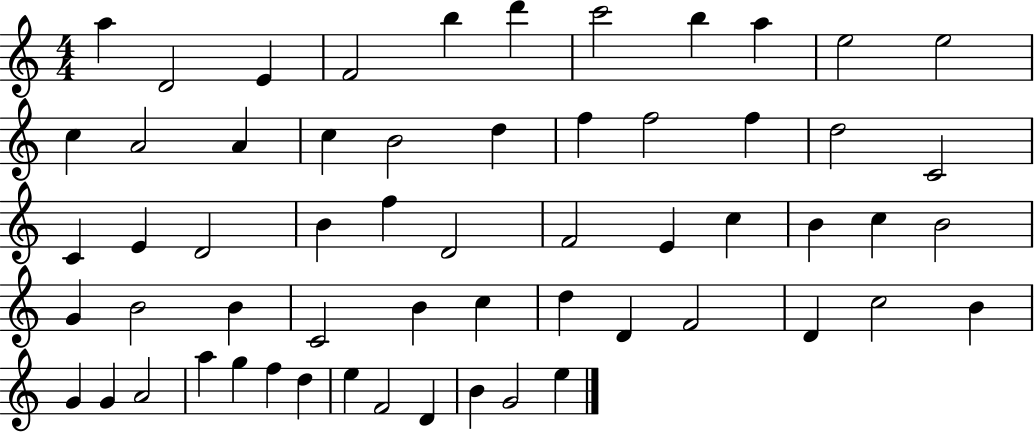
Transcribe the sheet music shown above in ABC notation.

X:1
T:
M:4/4
L:1/8
K:C
a2 D4 E2 | F4 b2 d'2 | c'4 b2 a2 | e4 e4 |
c2 A4 A2 | c2 B4 d2 | f2 f4 f2 | d4 C4 |
C2 E2 D4 | B2 f2 D4 | F4 E2 c2 | B2 c2 B4 |
G2 B4 B2 | C4 B2 c2 | d2 D2 F4 | D2 c4 B2 |
G2 G2 A4 | a2 g2 f2 d2 | e2 F4 D2 | B2 G4 e2 |]